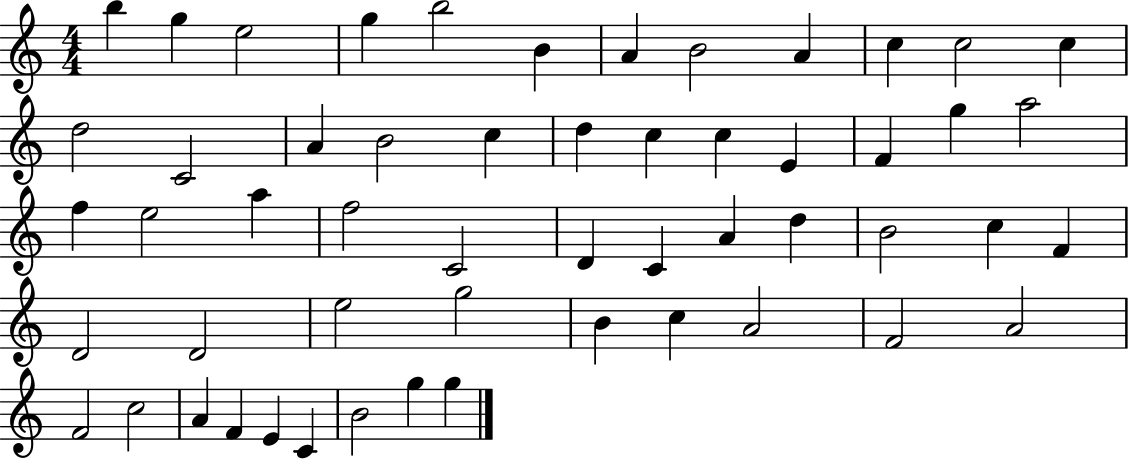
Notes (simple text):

B5/q G5/q E5/h G5/q B5/h B4/q A4/q B4/h A4/q C5/q C5/h C5/q D5/h C4/h A4/q B4/h C5/q D5/q C5/q C5/q E4/q F4/q G5/q A5/h F5/q E5/h A5/q F5/h C4/h D4/q C4/q A4/q D5/q B4/h C5/q F4/q D4/h D4/h E5/h G5/h B4/q C5/q A4/h F4/h A4/h F4/h C5/h A4/q F4/q E4/q C4/q B4/h G5/q G5/q